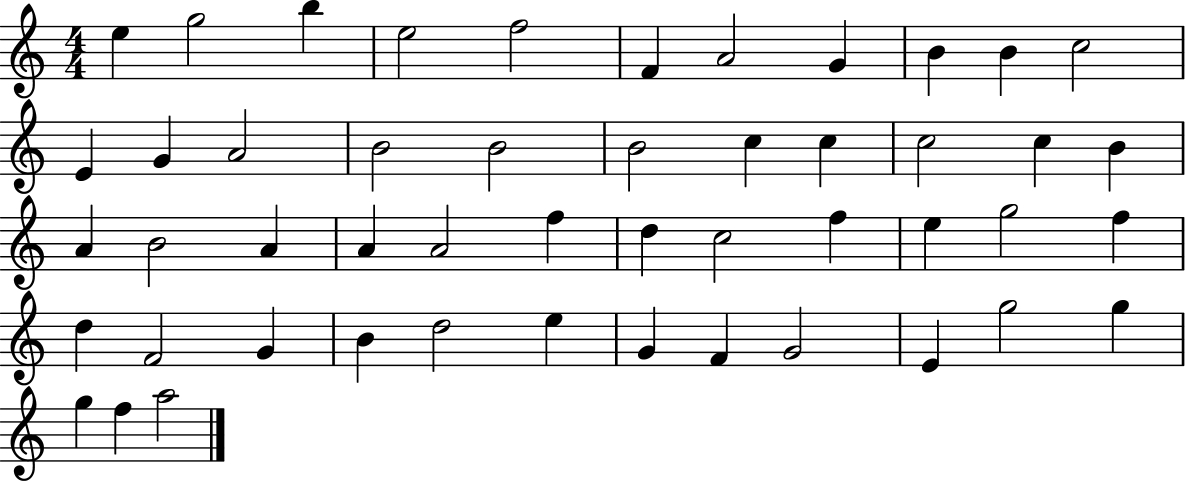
E5/q G5/h B5/q E5/h F5/h F4/q A4/h G4/q B4/q B4/q C5/h E4/q G4/q A4/h B4/h B4/h B4/h C5/q C5/q C5/h C5/q B4/q A4/q B4/h A4/q A4/q A4/h F5/q D5/q C5/h F5/q E5/q G5/h F5/q D5/q F4/h G4/q B4/q D5/h E5/q G4/q F4/q G4/h E4/q G5/h G5/q G5/q F5/q A5/h